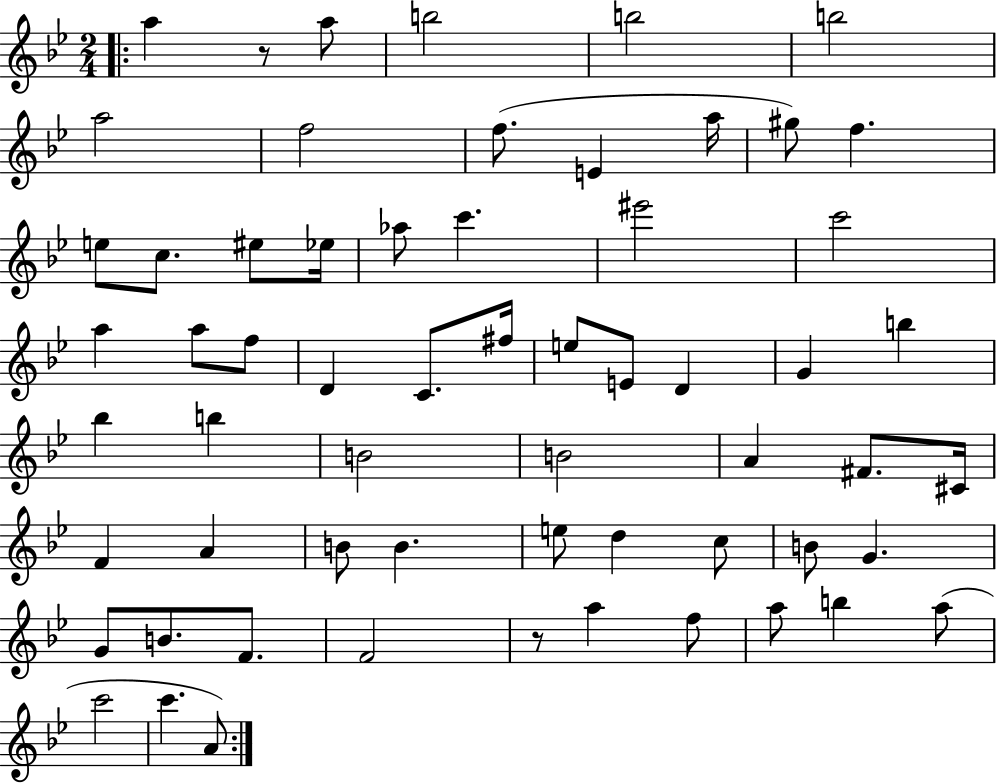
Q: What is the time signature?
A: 2/4